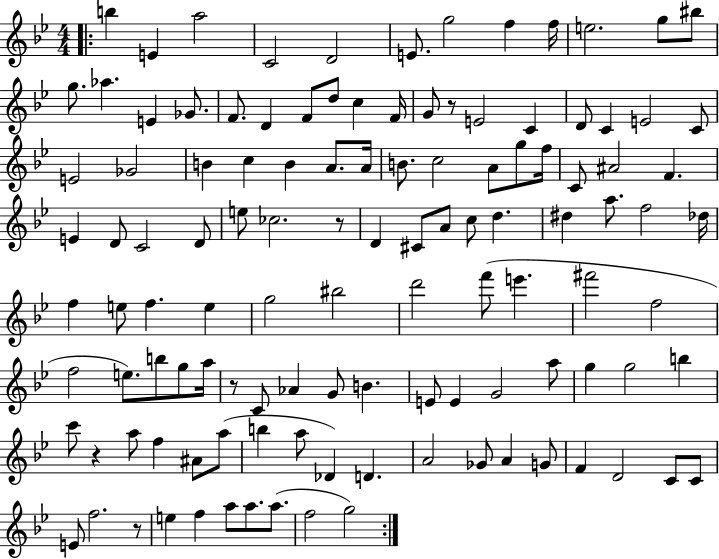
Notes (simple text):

B5/q E4/q A5/h C4/h D4/h E4/e. G5/h F5/q F5/s E5/h. G5/e B#5/e G5/e. Ab5/q. E4/q Gb4/e. F4/e. D4/q F4/e D5/e C5/q F4/s G4/e R/e E4/h C4/q D4/e C4/q E4/h C4/e E4/h Gb4/h B4/q C5/q B4/q A4/e. A4/s B4/e. C5/h A4/e G5/e F5/s C4/e A#4/h F4/q. E4/q D4/e C4/h D4/e E5/e Cb5/h. R/e D4/q C#4/e A4/e C5/e D5/q. D#5/q A5/e. F5/h Db5/s F5/q E5/e F5/q. E5/q G5/h B#5/h D6/h F6/e E6/q. F#6/h F5/h F5/h E5/e. B5/e G5/e A5/s R/e C4/e Ab4/q G4/e B4/q. E4/e E4/q G4/h A5/e G5/q G5/h B5/q C6/e R/q A5/e F5/q A#4/e A5/e B5/q A5/e Db4/q D4/q. A4/h Gb4/e A4/q G4/e F4/q D4/h C4/e C4/e E4/e F5/h. R/e E5/q F5/q A5/e A5/e. A5/e. F5/h G5/h